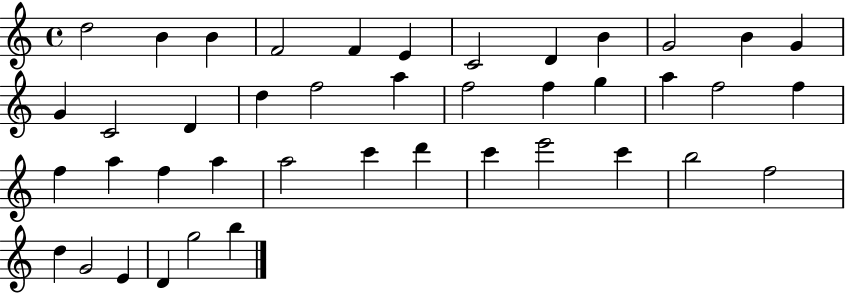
{
  \clef treble
  \time 4/4
  \defaultTimeSignature
  \key c \major
  d''2 b'4 b'4 | f'2 f'4 e'4 | c'2 d'4 b'4 | g'2 b'4 g'4 | \break g'4 c'2 d'4 | d''4 f''2 a''4 | f''2 f''4 g''4 | a''4 f''2 f''4 | \break f''4 a''4 f''4 a''4 | a''2 c'''4 d'''4 | c'''4 e'''2 c'''4 | b''2 f''2 | \break d''4 g'2 e'4 | d'4 g''2 b''4 | \bar "|."
}